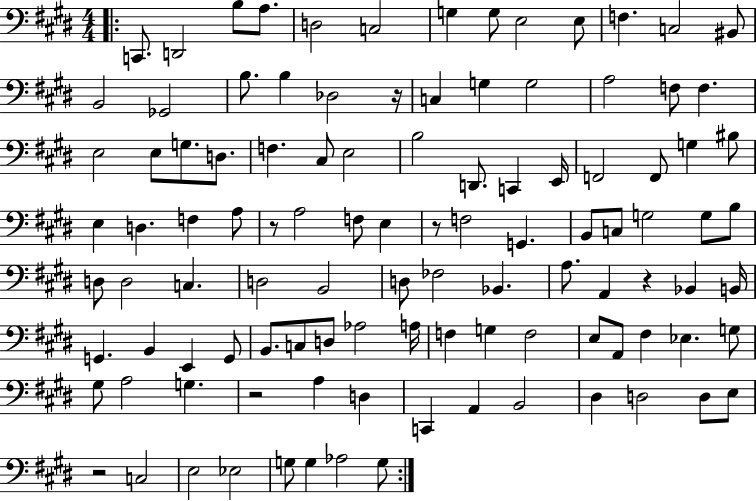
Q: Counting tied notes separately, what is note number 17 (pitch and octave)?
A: B3